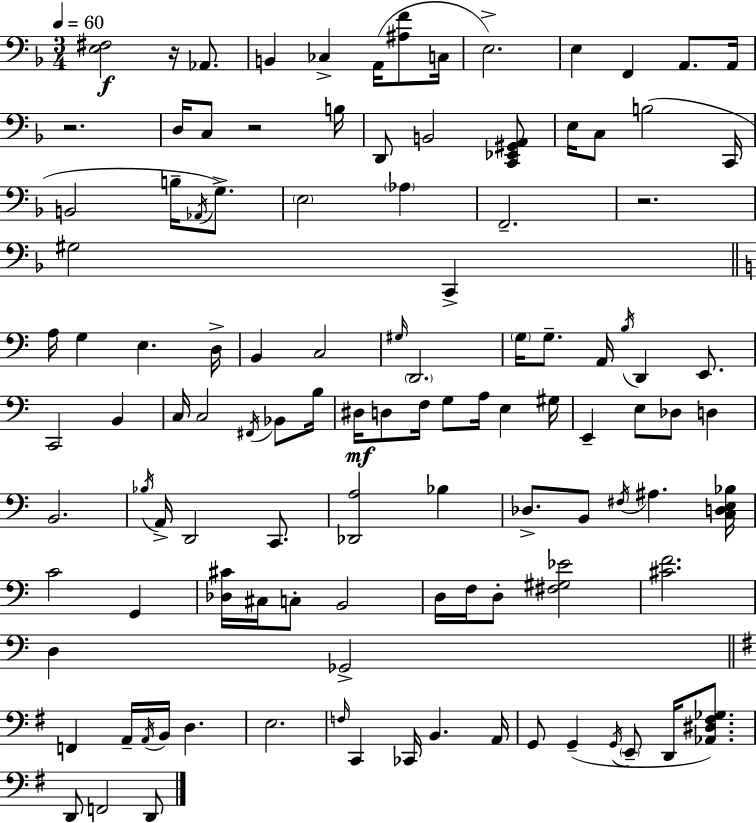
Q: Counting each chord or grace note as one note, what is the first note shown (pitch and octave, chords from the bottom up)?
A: [E3,F#3]